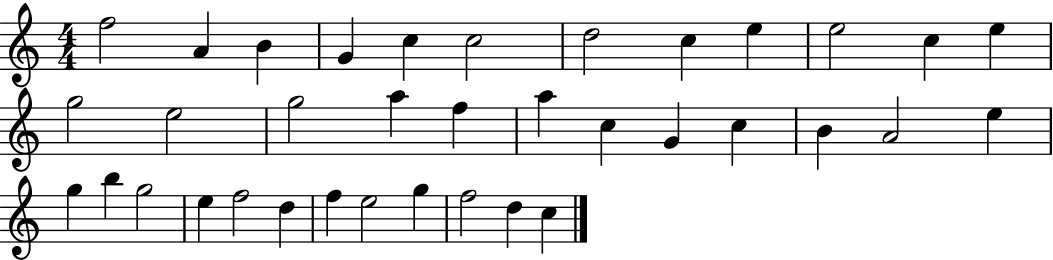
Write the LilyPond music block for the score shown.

{
  \clef treble
  \numericTimeSignature
  \time 4/4
  \key c \major
  f''2 a'4 b'4 | g'4 c''4 c''2 | d''2 c''4 e''4 | e''2 c''4 e''4 | \break g''2 e''2 | g''2 a''4 f''4 | a''4 c''4 g'4 c''4 | b'4 a'2 e''4 | \break g''4 b''4 g''2 | e''4 f''2 d''4 | f''4 e''2 g''4 | f''2 d''4 c''4 | \break \bar "|."
}